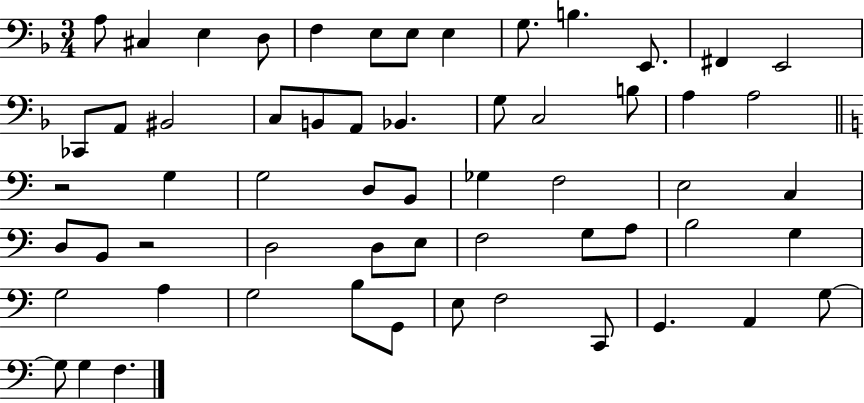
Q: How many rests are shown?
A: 2